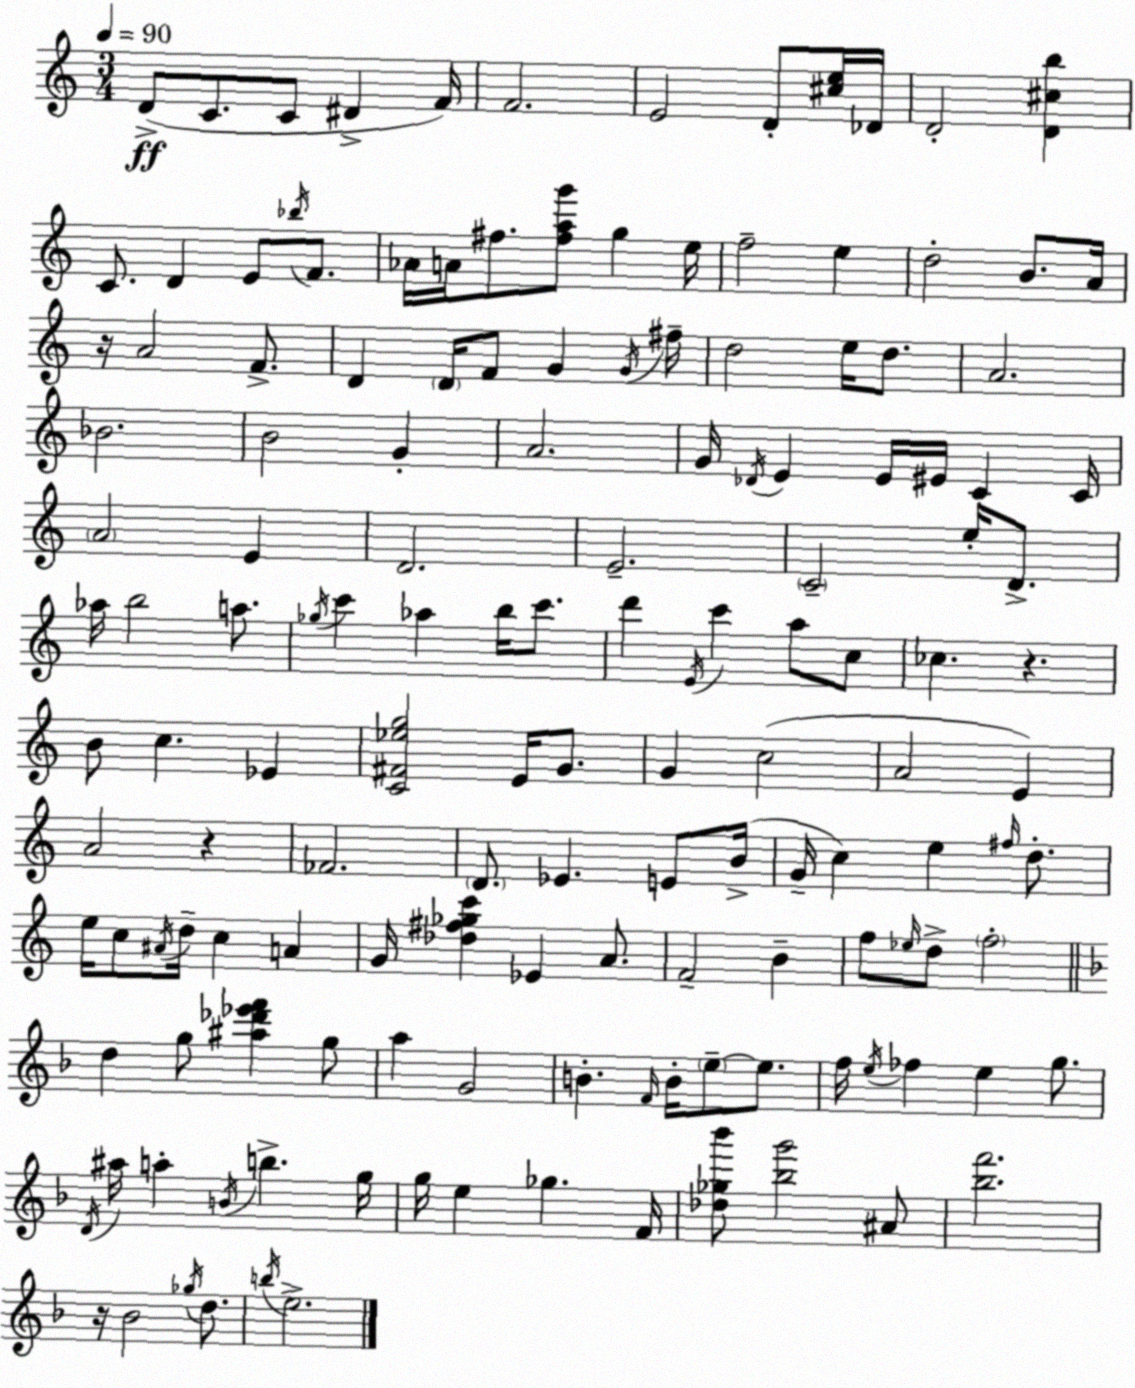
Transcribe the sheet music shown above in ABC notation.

X:1
T:
M:3/4
L:1/8
Q:1/4=90
K:Am
(!ff!!accent!D C3/2 C !accent!^D2 F/2) | F6 | E4 .D [^ce]/2 _D/2 | .D4 [D^cb]2 |
C3/2 D2 E {/_b/2} F3/2 | _A/2 =A/2 ^f3/2 [^f=ag'] g2 e/2 | !tenuto!f4 e2 | .d4 B3/2 A/2 |
z/2 A4 !accent!F3/2 | D2 D/2 F G2 {/G/2} !tenuto!^f/2 | d4 e/2 d3/2 | A6 |
_B6 | B4 .G2 | A6 | G/2 {/_D/2} E2 E/2 ^E/2 C2 C/2 |
A4 E2 | D6 | !tenuto!E6 | !tenuto!C4 .e/2 !accent!D3/2 |
_a/2 b4 =a3/2 | {/_g/2} c'2 _a2 b/2 c'3/2 | d'2 {/E/2} c'2 a c | _c3 z3 |
B c3 _E2 | [C^F_eg]4 =E/2 G3/2 | G2 (c4 | A4 E2) |
A4 z2 | _F6 | D3/2 _E3 =E (!accent!B/2 | !tenuto!G/2 c2) e2 {^f/2} .d3/2 |
e/2 c {/^A/2} !tenuto!d/2 c2 =A2 | G/2 [_d^f_gc']2 _E2 A3/2 | !tenuto!F4 !tenuto!B2 | f {_e/2} !accent!d .f4 ||
K:Dm
d2 g [^a_d'_e'f']2 g | a2 G4 | .=B3 {F/2} .=B/2 !tenuto!e- e3/2 | f/2 {/e/2} _f2 e2 g3/2 |
{/D/2} ^a/2 .=a2 {/=B/2} !accent!=b3 g/2 | g/2 e2 _g3 F/2 | [_d_gb'] [b=g']4 ^A | [bf']6 |
z/2 B4 {/_g/2} d3/2 | {/=b/2} !accent!e6 |]